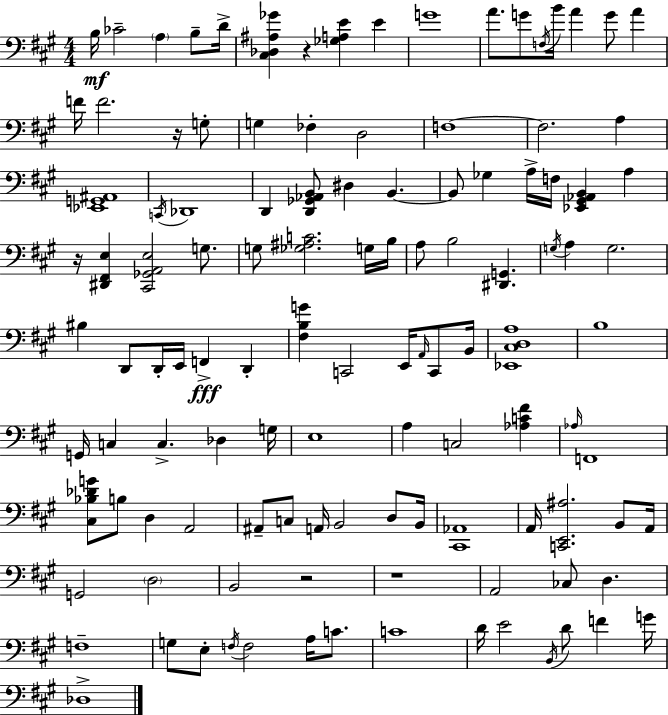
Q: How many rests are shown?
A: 5